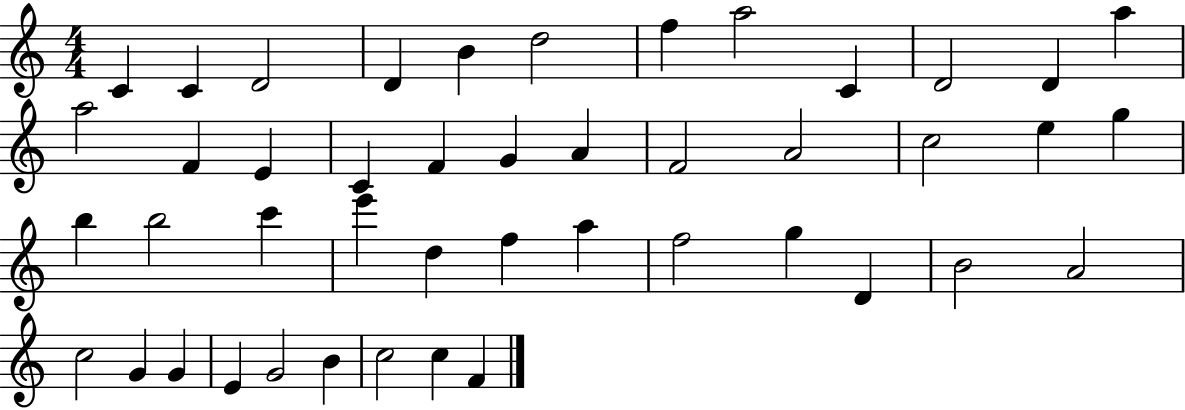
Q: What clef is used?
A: treble